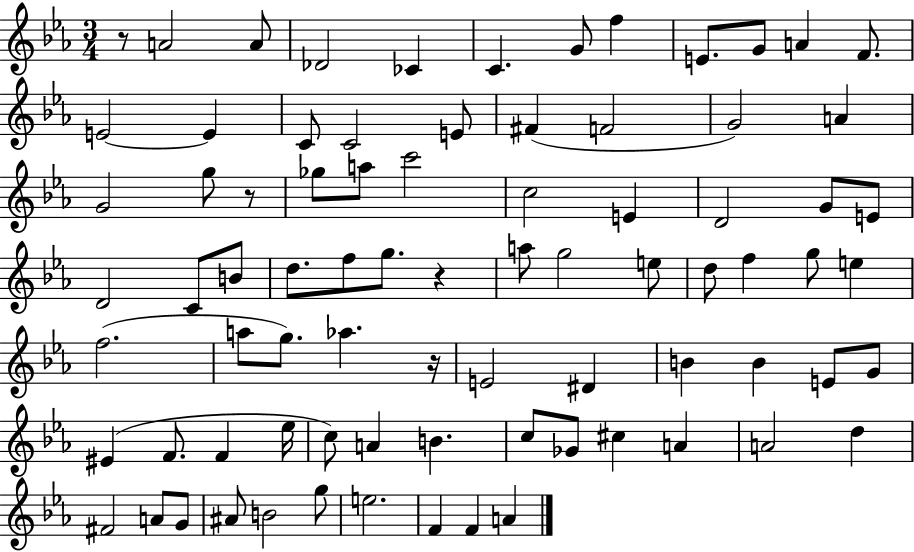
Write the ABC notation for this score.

X:1
T:
M:3/4
L:1/8
K:Eb
z =A4 =A | _D4 _C2 | C3 G f2 | =E3/2 G =A2 F3/2 |
=E4- =E2 | C C4 =E | (^F2 =F4 | G4) =A2 |
G4 g z | _g =a c'4 | c4 =E2 | D4 G =E |
D4 C =B | d3/2 f g3/2 z2 | =a g4 =e | d f2 g =e2 |
(f6 | =a g3/2) _a3 z/2 | =E4 ^D2 | =B2 =B2 =E G |
(^E2 F3/2 F2 _e/2 | c) =A2 =B3 | c _G ^c2 =A2 | =A4 d2 |
^F4 =A G | ^A =B4 g | =e6 | F2 F2 =A2 |]